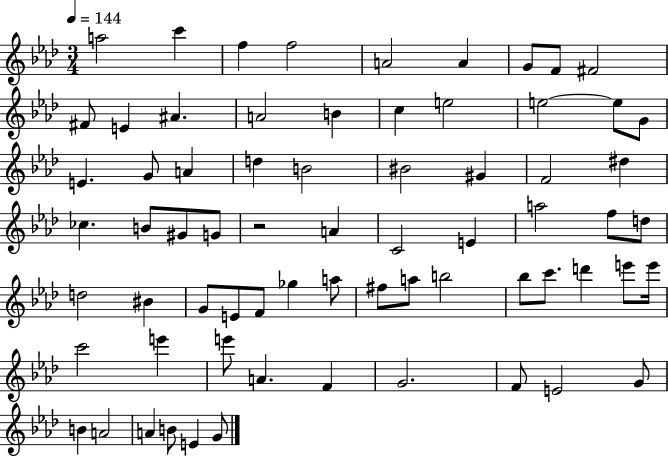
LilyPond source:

{
  \clef treble
  \numericTimeSignature
  \time 3/4
  \key aes \major
  \tempo 4 = 144
  a''2 c'''4 | f''4 f''2 | a'2 a'4 | g'8 f'8 fis'2 | \break fis'8 e'4 ais'4. | a'2 b'4 | c''4 e''2 | e''2~ e''8 g'8 | \break e'4. g'8 a'4 | d''4 b'2 | bis'2 gis'4 | f'2 dis''4 | \break ces''4. b'8 gis'8 g'8 | r2 a'4 | c'2 e'4 | a''2 f''8 d''8 | \break d''2 bis'4 | g'8 e'8 f'8 ges''4 a''8 | fis''8 a''8 b''2 | bes''8 c'''8. d'''4 e'''8 e'''16 | \break c'''2 e'''4 | e'''8 a'4. f'4 | g'2. | f'8 e'2 g'8 | \break b'4 a'2 | a'4 b'8 e'4 g'8 | \bar "|."
}